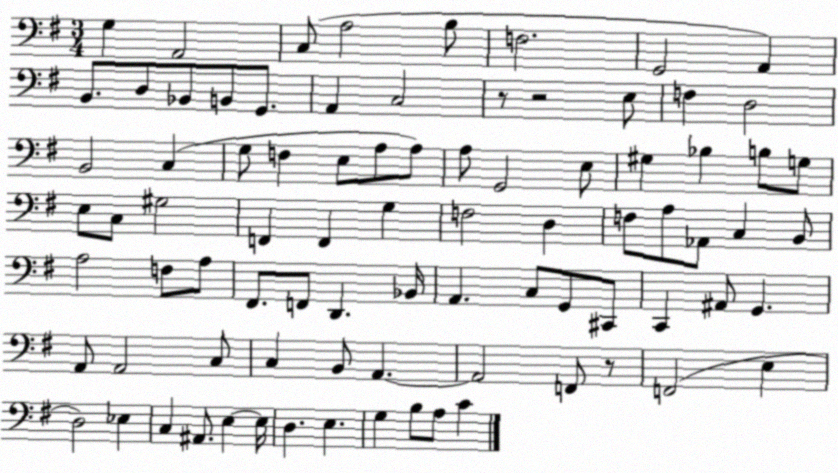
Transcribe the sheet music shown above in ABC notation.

X:1
T:
M:3/4
L:1/8
K:G clef=bass
G,2 A,,4 | (C, A,4 B, | =F,6 | G,,4 A,,2) |
B,,3/2 D, _B,, =B,, G,,3/2 | A,,2 C,4 | z z4 E, | =F,2 D,4 |
B,,4 (C,2 | G, =F,2 E, A, A,) | A, G,,4 E, | ^G,2 _B,2 =B, =G, |
E, C, ^G,4 | =F,,2 =F,,2 G,2 | =F,4 D,2 | =F, A, _A,, C,2 B,, |
A,4 =F, A, | F,,3/2 =F,, D,,3 _B,,/2 | A,,3 C, G,, ^C,, | C,,2 ^A,, G,,3 |
A,, A,,4 C, | C,2 B,, A,,3- | A,,4 =F,, z | (=F,,4 E,2 |
D,4) _E,2 | C,2 ^A,,3/2 E,2- E,/2 | D,3 E,3 | G,2 B, A, C2 |]